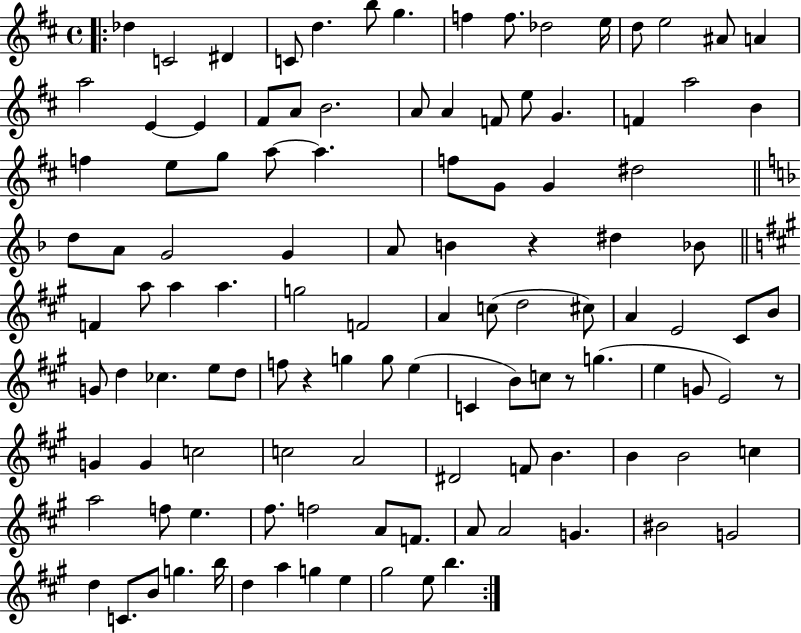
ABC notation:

X:1
T:
M:C
L:1/8
K:D
|: _d2 =C4 ^D2 | =C d3 b g3 | =f2 =f3/2 _d4 e/2 | d e4 ^A =A2 |
a4 E2- E2 | F A B6 | A A2 =F e G3 | =F2 a4 B2 |
=f2 e g a- a3 | =f G G2 ^d4 ||
K:F
d A G4 G2 | A =B2 z2 ^d2 _B ||
K:A
=F2 a a2 a3 | =g4 =F4 | A2 (=c d4 ^c) | A2 E4 C B |
=G d2 _c3 e d | =f z2 =g2 =g (e2 | =C2 B) =c z (=g3 | e2 =G E4) z |
=G2 =G2 =c4 | =c4 A4 | ^D4 =F B3 | B2 B4 =c2 |
a4 =f e3 | f3/2 =f4 A =F3/2 | A A4 =G3 | ^B4 =G4 |
d2 =C3/2 B =g3 b/2 | d2 a2 =g2 e2 | g4 e b3 :|